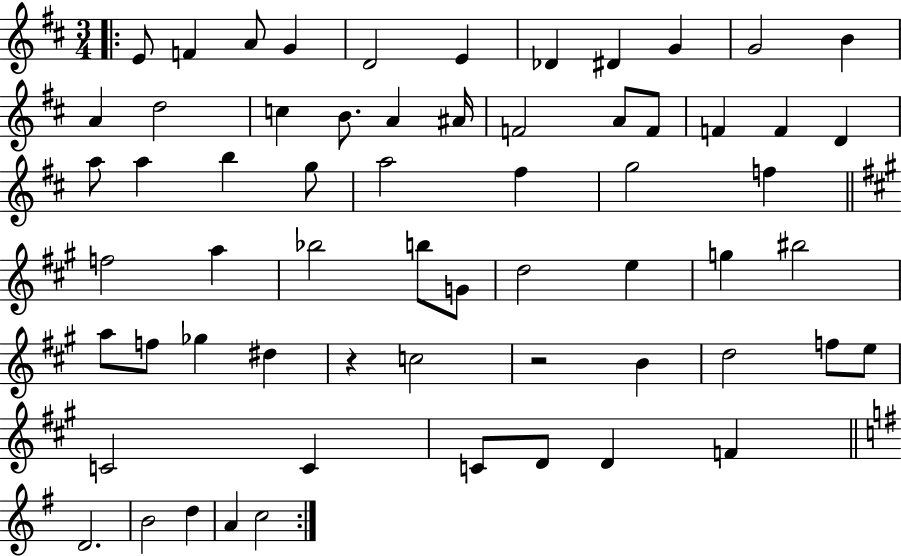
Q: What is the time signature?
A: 3/4